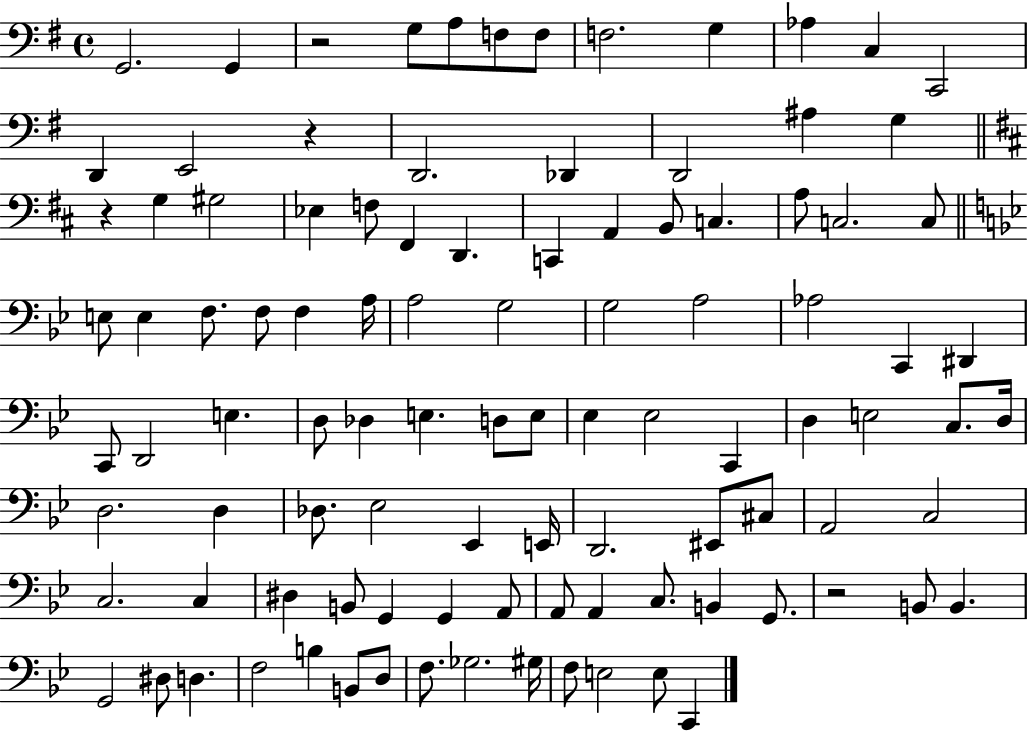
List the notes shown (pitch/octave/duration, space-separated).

G2/h. G2/q R/h G3/e A3/e F3/e F3/e F3/h. G3/q Ab3/q C3/q C2/h D2/q E2/h R/q D2/h. Db2/q D2/h A#3/q G3/q R/q G3/q G#3/h Eb3/q F3/e F#2/q D2/q. C2/q A2/q B2/e C3/q. A3/e C3/h. C3/e E3/e E3/q F3/e. F3/e F3/q A3/s A3/h G3/h G3/h A3/h Ab3/h C2/q D#2/q C2/e D2/h E3/q. D3/e Db3/q E3/q. D3/e E3/e Eb3/q Eb3/h C2/q D3/q E3/h C3/e. D3/s D3/h. D3/q Db3/e. Eb3/h Eb2/q E2/s D2/h. E#2/e C#3/e A2/h C3/h C3/h. C3/q D#3/q B2/e G2/q G2/q A2/e A2/e A2/q C3/e. B2/q G2/e. R/h B2/e B2/q. G2/h D#3/e D3/q. F3/h B3/q B2/e D3/e F3/e. Gb3/h. G#3/s F3/e E3/h E3/e C2/q